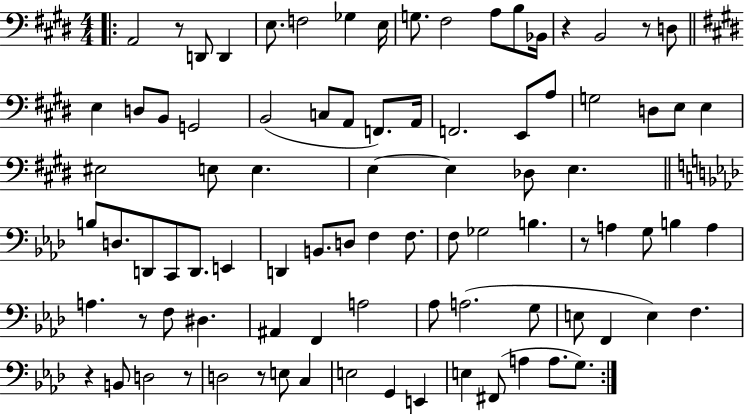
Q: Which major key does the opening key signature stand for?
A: E major